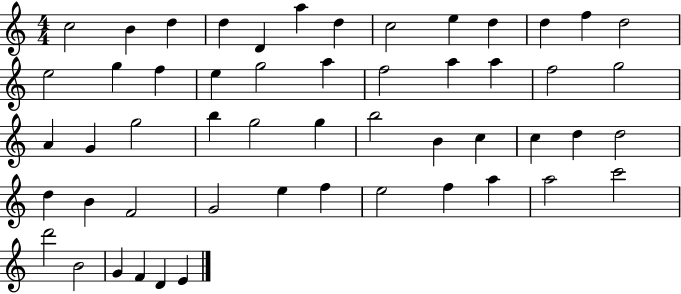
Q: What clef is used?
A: treble